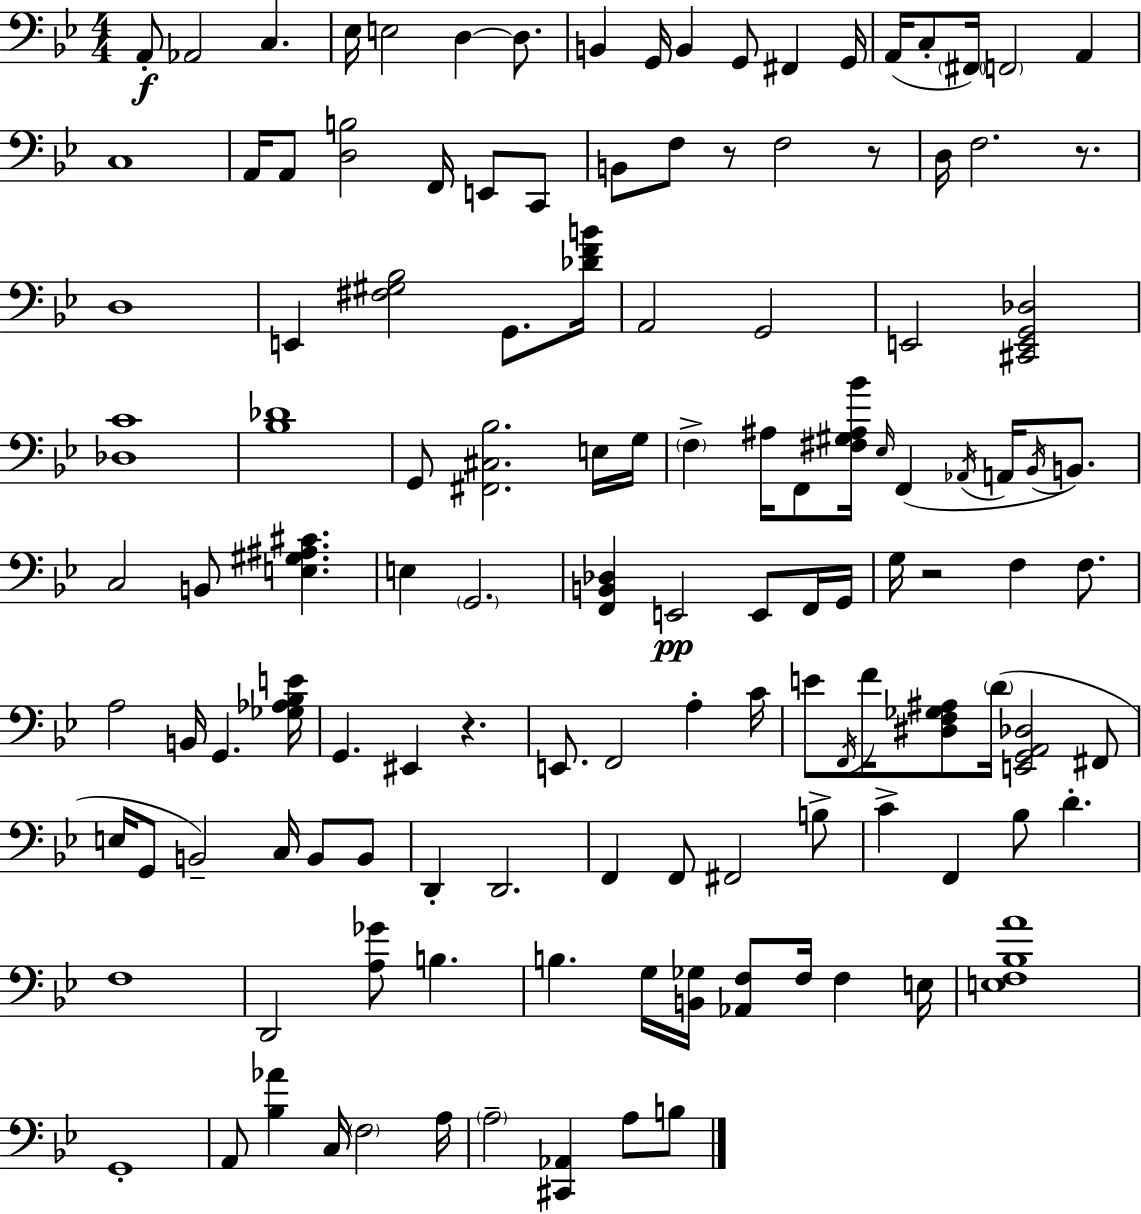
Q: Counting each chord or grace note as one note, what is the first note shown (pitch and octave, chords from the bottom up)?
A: A2